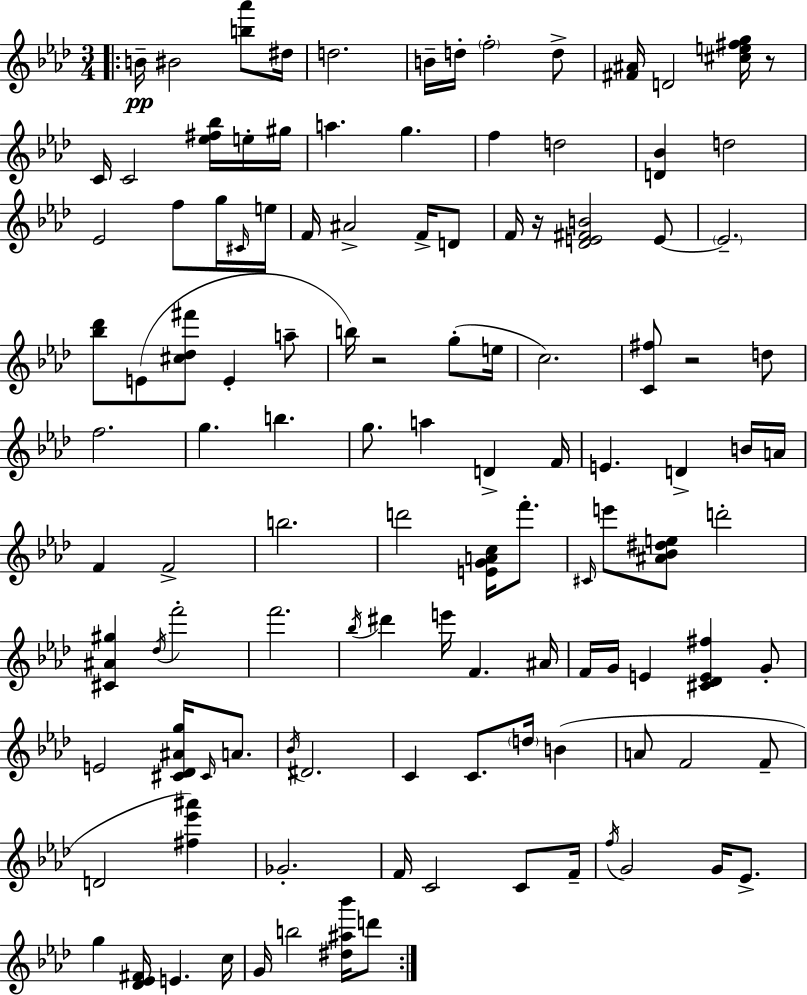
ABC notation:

X:1
T:
M:3/4
L:1/8
K:Fm
|: !pp!!tenuto!=B/2 ^B4 [=ba'] ^d/2 | =d6 | !tenuto!=B/2 .=d/2 .f4 !accent!=d | [^F^A]/2 =D4 [^c=e^fg]/2 z |
C/2 C4 [e^fb]/2 .=e/2 ^g/2 | =a3 g3 | f2 =d4 | [=DB]2 =d4 |
E4 f g/2 {^C/2} =e/2 | F/2 !accent!^A4 !accent!F/2 =D | F/2 z/2 [D=E^F=B]4 =E- | !tenuto!=E6 |
[bd'] (=E [^cd^f'] .=E2 !tenuto!=a | =b/2) z4 (.g =e/2 | c6) | [C^f] z4 =d |
f6 | g3 =b3 | g3/2 =a2 !accent!=D2 F/2 | =E3 !accent!=D2 =B/2 =A/2 |
F2 !accent!F4 | =b6 | =d'4 [=EG=Ac]/2 .f'3/2 | {^C/2} =e' [^AB^d=e] .=d'4 |
[^C^A^g]2 {/d/2} .f'4 | f'6 | {/b/2} ^d'2 =e'/2 F3 ^A/2 | F/2 G/2 =E2 [^CD=E^f]2 .G |
=E4 [^CD^Ag]/2 {^C/2} =A3/2 | {/B/2} ^D6 | C2 C3/2 =d/2 (=B2 | =A F4 !tenuto!F |
=D4 [^fe'^a']2) | ._G6 | F/2 C4 C !tenuto!F/2 | {/f/2} G4 G/2 !accent!E3/2 |
g2 [DE^F]/2 =E3 c/2 | G/2 =b4 [^d^a_b']/2 =d' :|